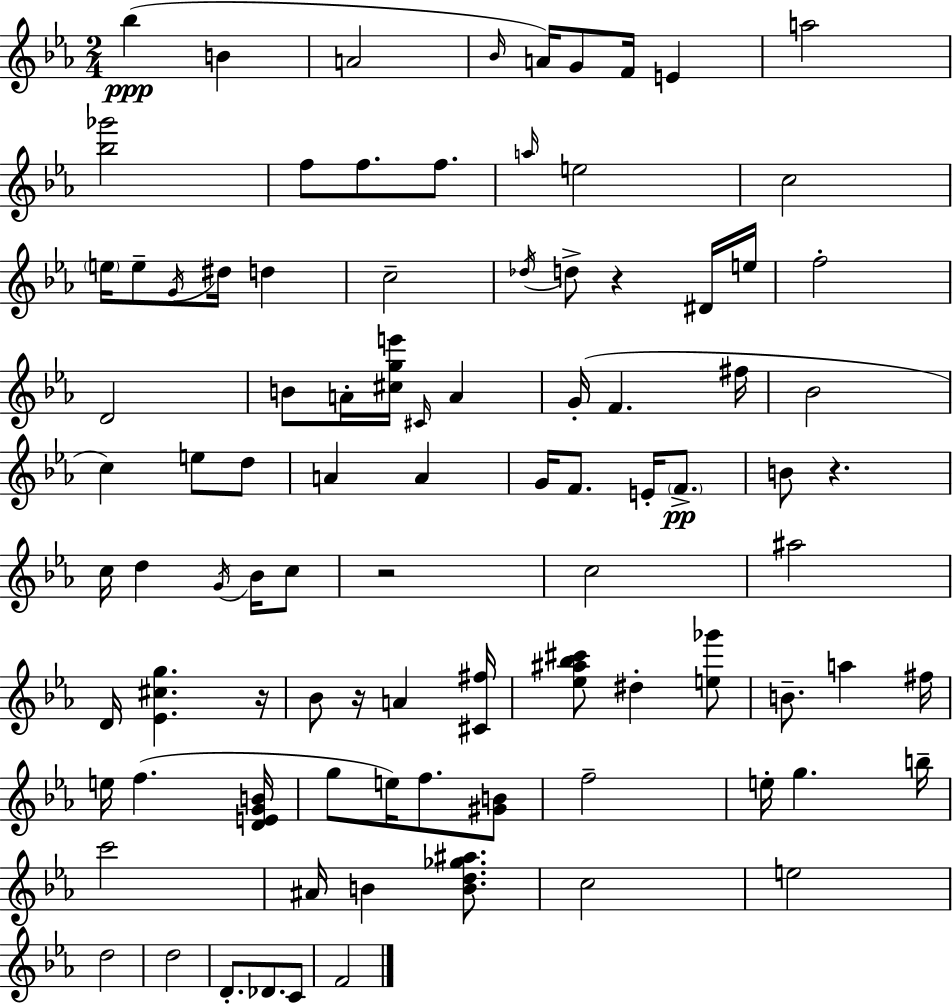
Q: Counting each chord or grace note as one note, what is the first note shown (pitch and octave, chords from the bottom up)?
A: Bb5